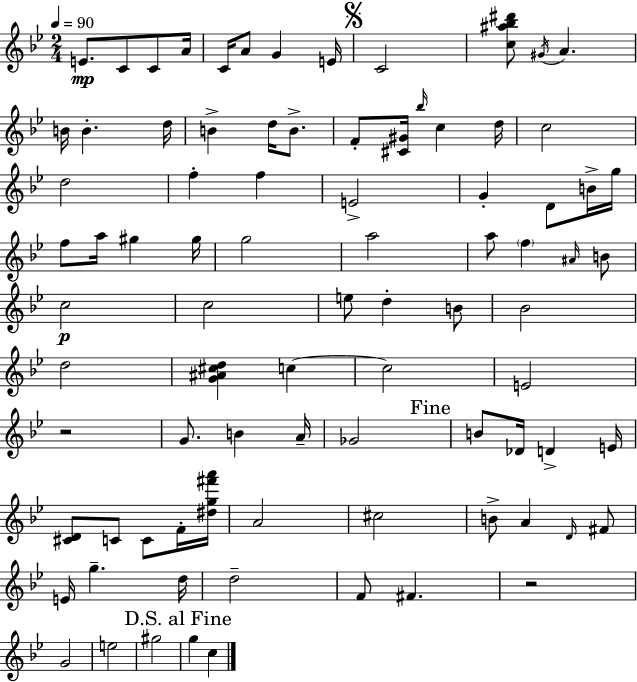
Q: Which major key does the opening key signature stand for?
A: Bb major